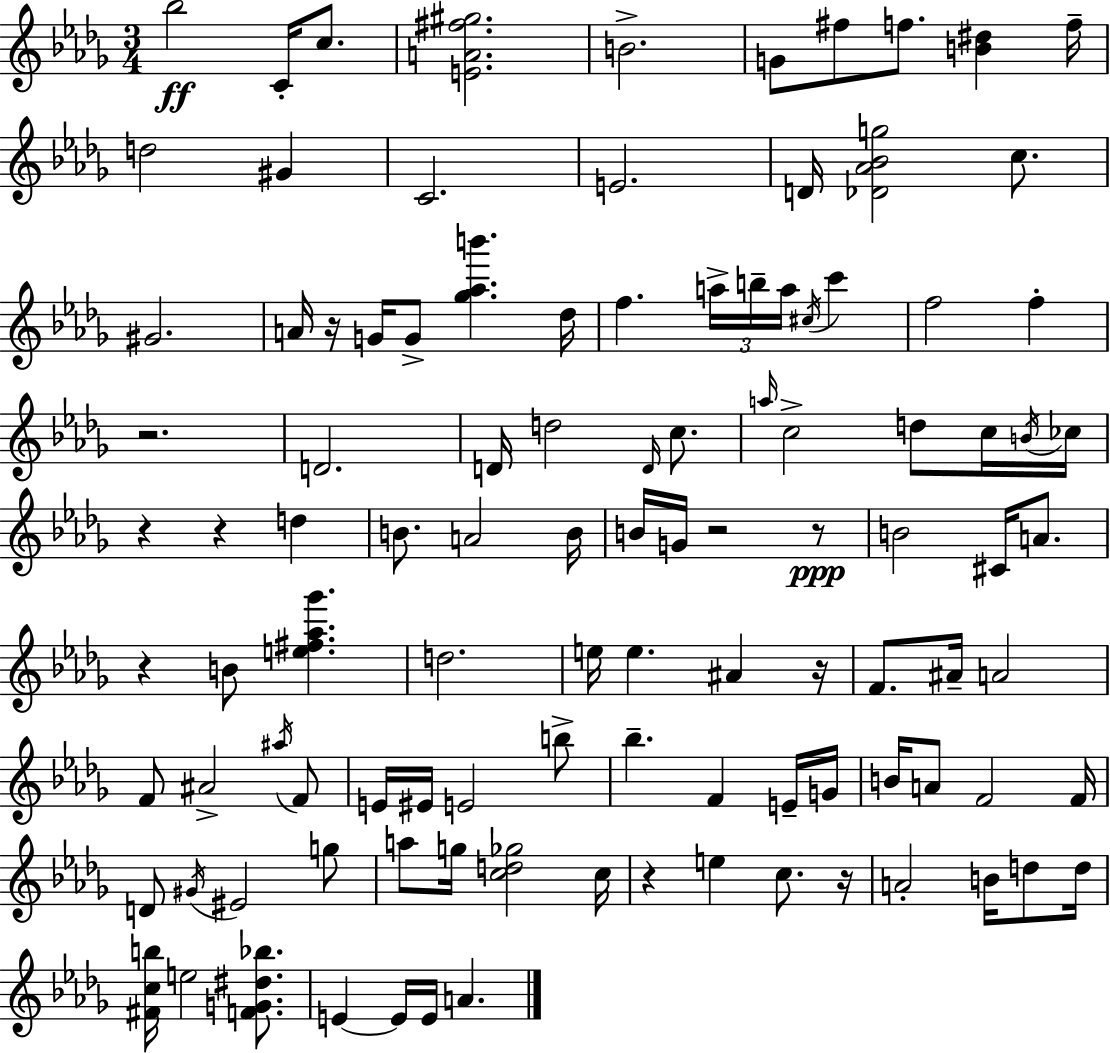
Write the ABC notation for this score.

X:1
T:
M:3/4
L:1/8
K:Bbm
!ff!b4 .C/2 c3/2 | [=E=A^f^g]6 | !accent!=B6 | =G ^f =f3/2 [=B^d]2 !tenuto!=f/2 |
=d4 ^G2 | C6 | =E6 | =D/2 [_DAB=g]4 c3/2 |
^G6 | =A/2 z/2 =G/2 !accent!=G [_g_a=b']3 d/2 | f3 (3!accent!=a/2 !tenuto!=b/2 =a/2 {/^c/2} =c'2 | f4 .f2 |
z6 | =D6 | =D/2 =d4 {=D/2} c3/2 | {=a/2} !accent!c4 =d c/2 {/=B/2} _c/2 |
z2 z2 =d2 | =B3/2 =A4 =B/2 | =B/2 =G/2 z4 !ppp!z | =B4 ^C/2 =A3/2 |
z2 =B [=e^fag']3 | =d6 | =e/2 =e3 ^A2 z/2 | F3/2 !tenuto!^A/2 =A4 |
F !accent!^A4 {/^a/2} F | =E/2 ^E/2 =E4 !accent!=b | !tenuto!b3 F2 !tenuto!=E/2 =G/2 | =B/2 =A F4 F/2 |
=D {/^G/2} ^E4 =g | =a =g/2 [c=d_g]4 c/2 | z2 =e2 c3/2 z/2 | .=A4 =B/2 =d =d/2 |
[^Fc=b]/2 =e4 [=F=G^d_b]3/2 | =E2- =E/2 =E/2 =A3 |]